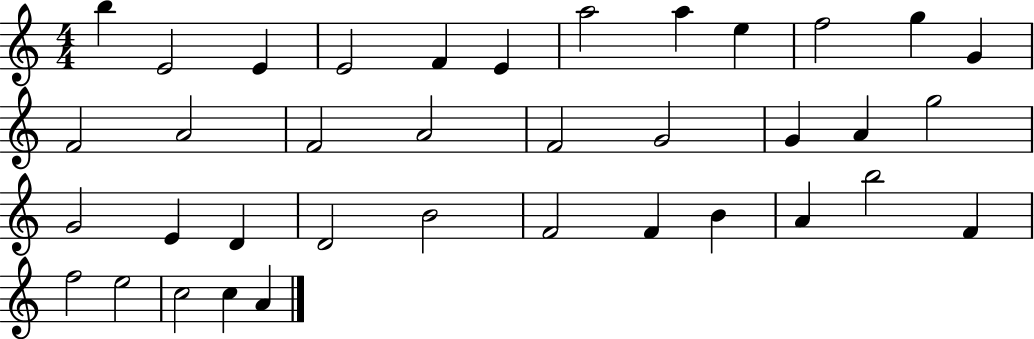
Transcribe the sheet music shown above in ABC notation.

X:1
T:
M:4/4
L:1/8
K:C
b2 E4 E2 | E4 F2 E2 | a4 a2 e2 | f4 g2 G2 |
F4 A4 | F4 A4 | F4 G4 | G2 A2 g4 |
G4 E2 D2 | D4 B4 | F4 F2 B2 | A2 b4 F2 |
f4 e4 | c4 c2 A2 |]